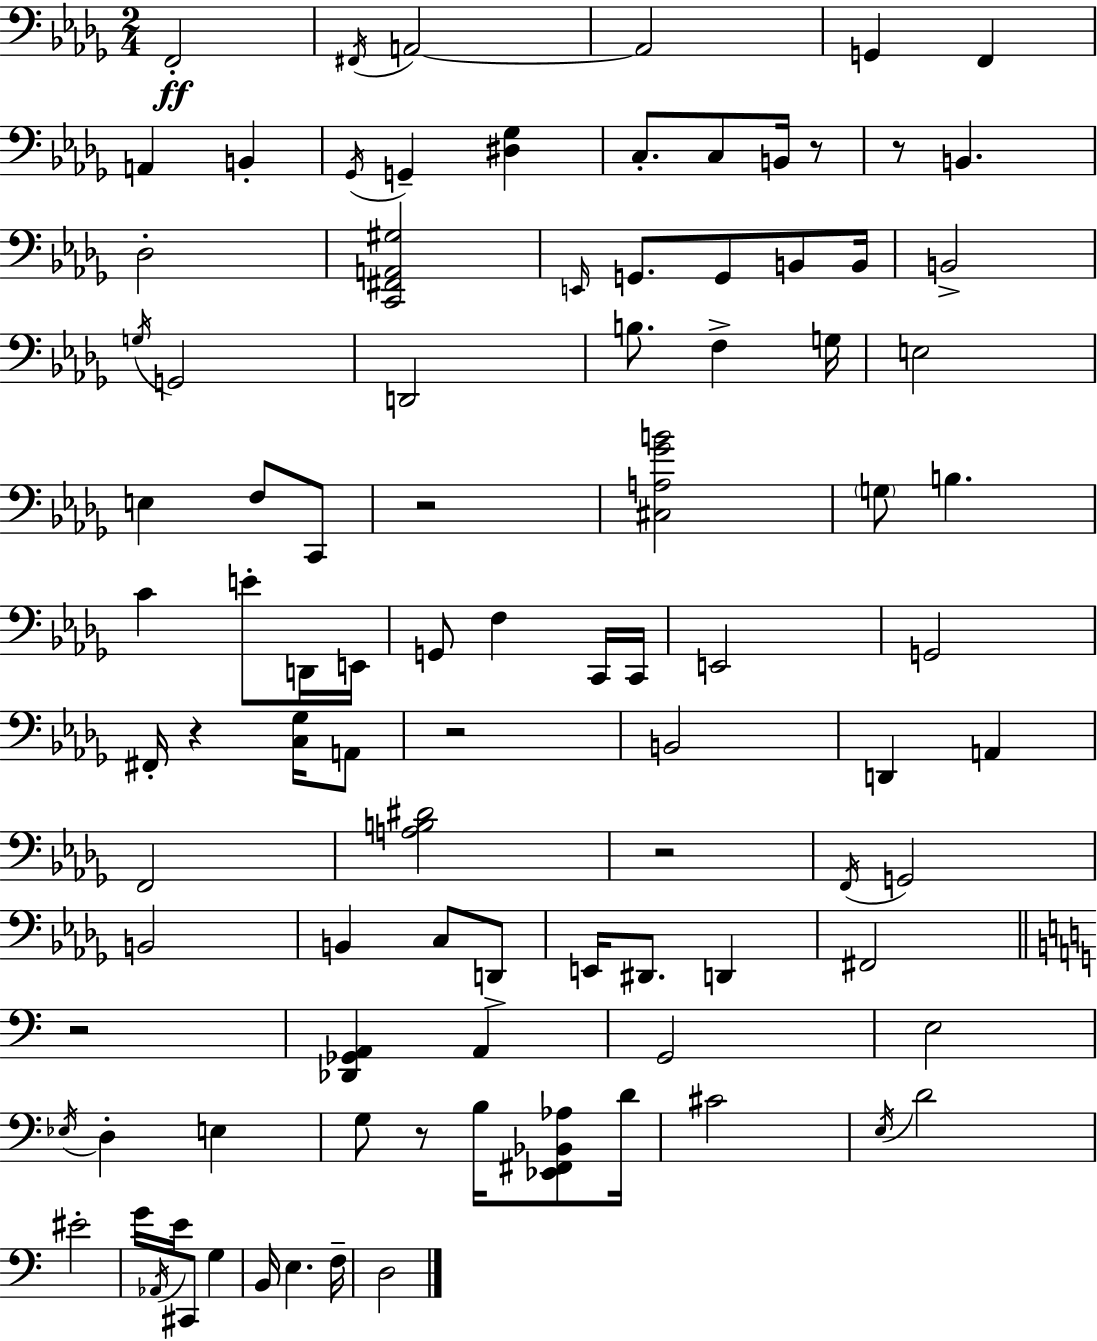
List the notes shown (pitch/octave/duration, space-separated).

F2/h {F#2/s} A2/h A2/h G2/q F2/q A2/q B2/q {Gb2/s} G2/q [D#3,Gb3]/q C3/e. C3/e B2/s R/e R/e B2/q. Db3/h [C2,F#2,A2,G#3]/h {E2/s} G2/e. G2/e B2/e B2/s B2/h {G3/s} G2/h D2/h B3/e. F3/q G3/s E3/h E3/q F3/e C2/e R/h [C#3,A3,Gb4,B4]/h G3/e B3/q. C4/q E4/e D2/s E2/s G2/e F3/q C2/s C2/s E2/h G2/h F#2/s R/q [C3,Gb3]/s A2/e R/h B2/h D2/q A2/q F2/h [A3,B3,D#4]/h R/h {F2/s} G2/h B2/h B2/q C3/e D2/e E2/s D#2/e. D2/q F#2/h R/h [Db2,Gb2,A2]/q A2/q G2/h E3/h {Eb3/s} D3/q E3/q G3/e R/e B3/s [Eb2,F#2,Bb2,Ab3]/e D4/s C#4/h {E3/s} D4/h E#4/h G4/s {Ab2/s} E4/s C#2/e G3/q B2/s E3/q. F3/s D3/h